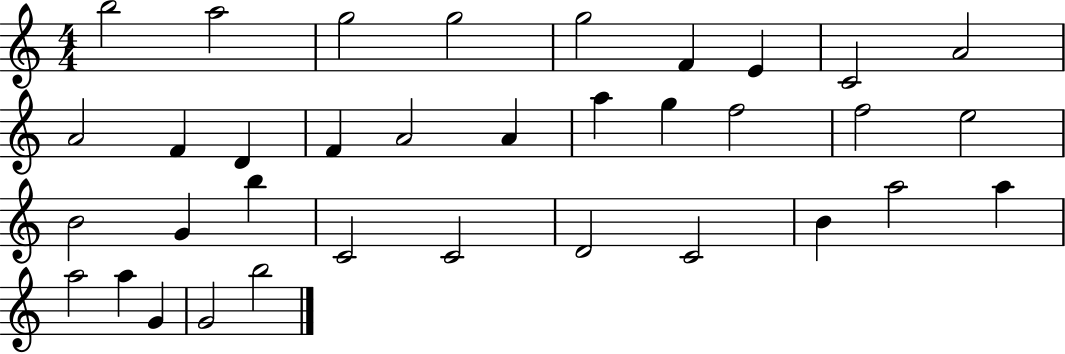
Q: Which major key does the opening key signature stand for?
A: C major